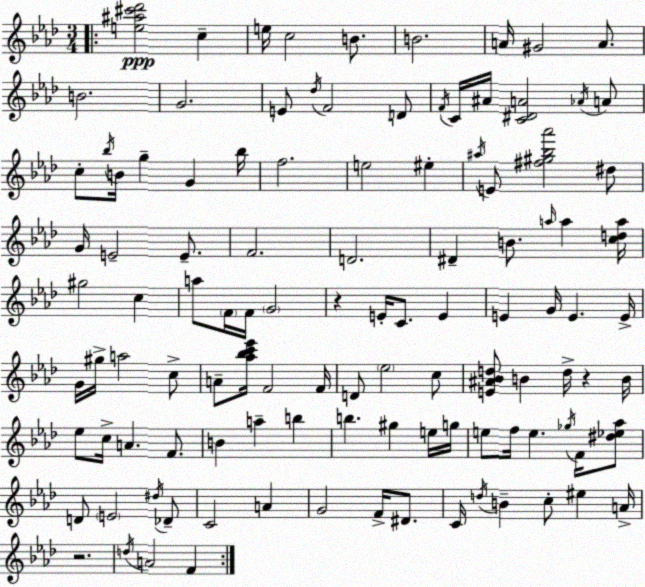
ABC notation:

X:1
T:
M:3/4
L:1/8
K:Fm
|: !ppp![=e^a^c'd']4 !tenuto!=c2 | =e/2 c4 =B3/2 | =B6 | =A/2 ^G4 =A3/2 |
=B6 | G6 | =E {/d/2} F4 =D | {/F/2} C/2 ^A/2 [C^D=A]4 {/_A/2} =A |
.c {/b/2} =B/2 !tenuto!g2 G2 _b/2 | f6 | =e4 .^e2 | {/^a/2} =E [^f^gb_a']4 ^d |
G/2 !tenuto!=E4 !tenuto!=E3/2 | F6 | =D6 | !tenuto!^D2 =B3/2 {=a/2} =a2 [c=d=a]/2 |
^g4 c2 | =a F/2 F/2 G4 | z2 .=E/2 C3/2 =E2 | =E2 G/2 =E3 !accent!=E/2 |
G/2 !accent!^g/2 =a4 !accent!c | !tenuto!=A [_abc'e']/2 F4 F/2 | =D e4 c | [=E^AB=d] =B2 !accent!=d/2 z2 =B/2 |
e !accent!c/2 =A3 F3/2 | =B2 !tenuto!=a2 =b2 | =b3 ^g2 =e/2 =g/2 | =e f/2 =e3 {/_g/2} F/2 [^d_ea] |
=D =E4 {/^d/2} !tenuto!_D | C4 =A2 | G4 !accent!F/2 ^D3/2 | C/2 {/=d/2} !tenuto!=B2 .c ^e2 !accent!=A/2 |
z6 | {/=d/2} =A4 F2 :|